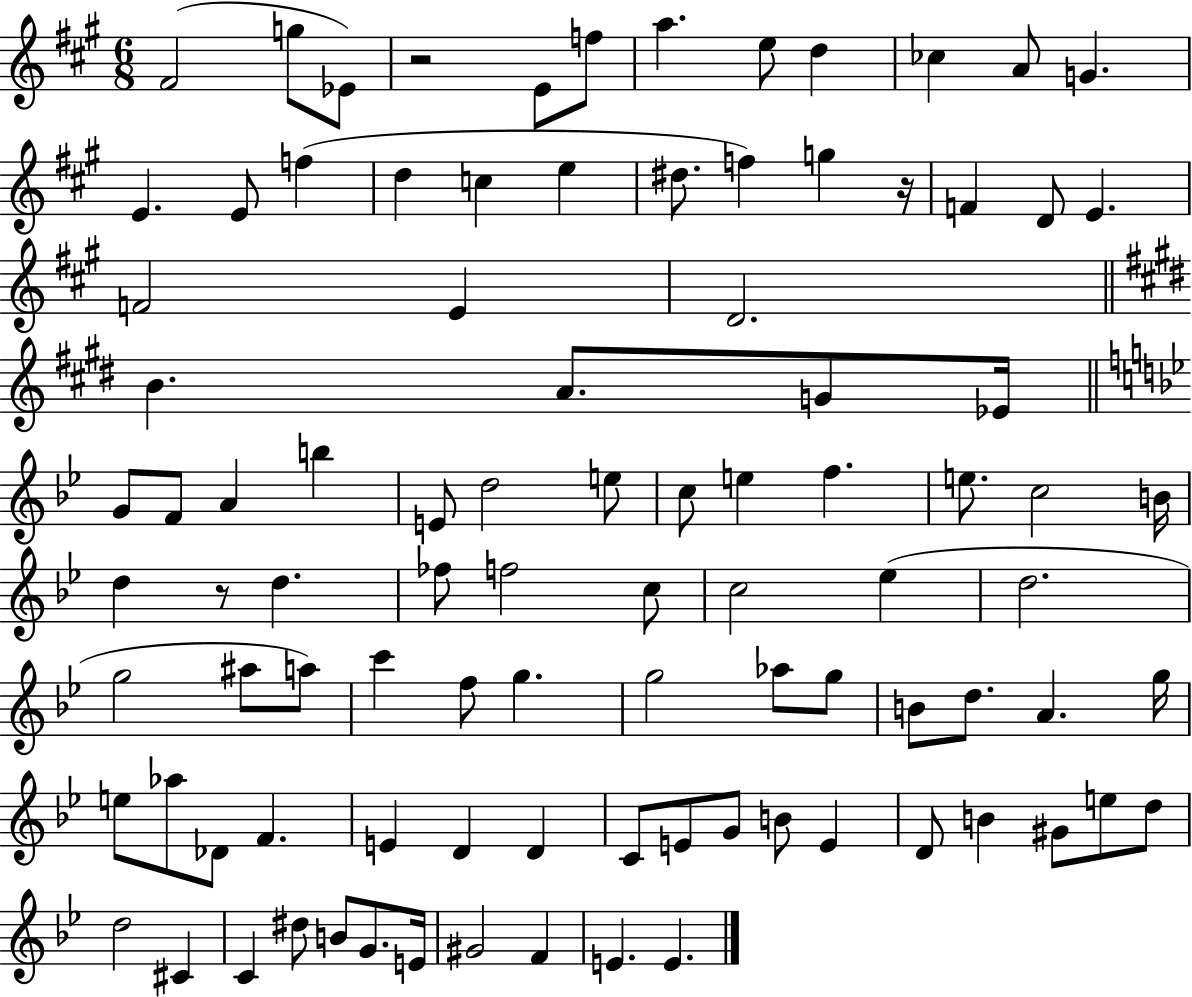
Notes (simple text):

F#4/h G5/e Eb4/e R/h E4/e F5/e A5/q. E5/e D5/q Cb5/q A4/e G4/q. E4/q. E4/e F5/q D5/q C5/q E5/q D#5/e. F5/q G5/q R/s F4/q D4/e E4/q. F4/h E4/q D4/h. B4/q. A4/e. G4/e Eb4/s G4/e F4/e A4/q B5/q E4/e D5/h E5/e C5/e E5/q F5/q. E5/e. C5/h B4/s D5/q R/e D5/q. Fb5/e F5/h C5/e C5/h Eb5/q D5/h. G5/h A#5/e A5/e C6/q F5/e G5/q. G5/h Ab5/e G5/e B4/e D5/e. A4/q. G5/s E5/e Ab5/e Db4/e F4/q. E4/q D4/q D4/q C4/e E4/e G4/e B4/e E4/q D4/e B4/q G#4/e E5/e D5/e D5/h C#4/q C4/q D#5/e B4/e G4/e. E4/s G#4/h F4/q E4/q. E4/q.